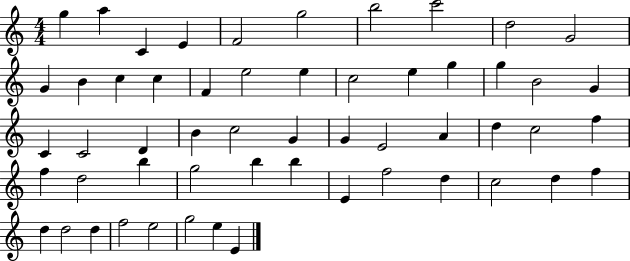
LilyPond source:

{
  \clef treble
  \numericTimeSignature
  \time 4/4
  \key c \major
  g''4 a''4 c'4 e'4 | f'2 g''2 | b''2 c'''2 | d''2 g'2 | \break g'4 b'4 c''4 c''4 | f'4 e''2 e''4 | c''2 e''4 g''4 | g''4 b'2 g'4 | \break c'4 c'2 d'4 | b'4 c''2 g'4 | g'4 e'2 a'4 | d''4 c''2 f''4 | \break f''4 d''2 b''4 | g''2 b''4 b''4 | e'4 f''2 d''4 | c''2 d''4 f''4 | \break d''4 d''2 d''4 | f''2 e''2 | g''2 e''4 e'4 | \bar "|."
}